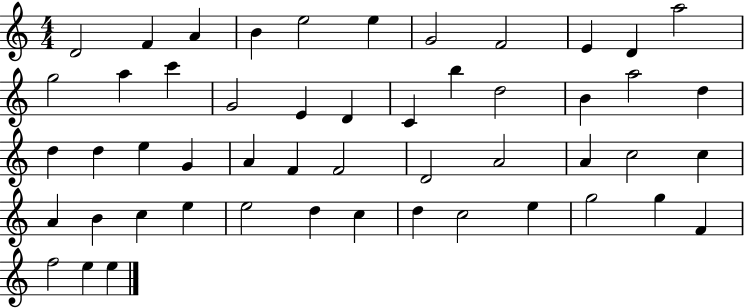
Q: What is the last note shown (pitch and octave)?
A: E5